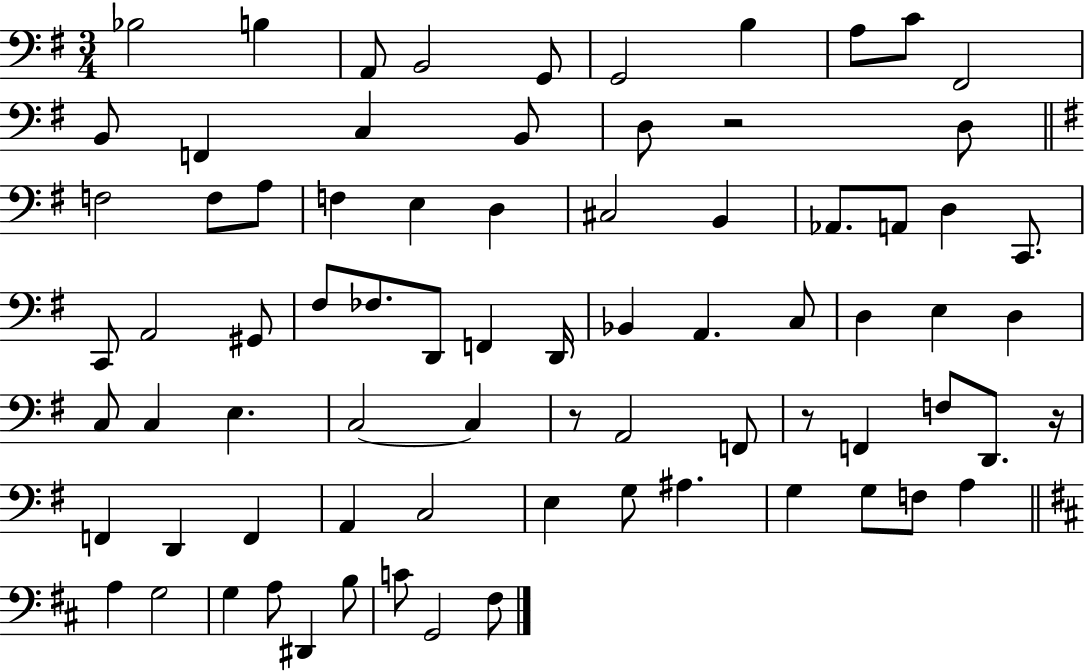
{
  \clef bass
  \numericTimeSignature
  \time 3/4
  \key g \major
  bes2 b4 | a,8 b,2 g,8 | g,2 b4 | a8 c'8 fis,2 | \break b,8 f,4 c4 b,8 | d8 r2 d8 | \bar "||" \break \key e \minor f2 f8 a8 | f4 e4 d4 | cis2 b,4 | aes,8. a,8 d4 c,8. | \break c,8 a,2 gis,8 | fis8 fes8. d,8 f,4 d,16 | bes,4 a,4. c8 | d4 e4 d4 | \break c8 c4 e4. | c2~ c4 | r8 a,2 f,8 | r8 f,4 f8 d,8. r16 | \break f,4 d,4 f,4 | a,4 c2 | e4 g8 ais4. | g4 g8 f8 a4 | \break \bar "||" \break \key d \major a4 g2 | g4 a8 dis,4 b8 | c'8 g,2 fis8 | \bar "|."
}